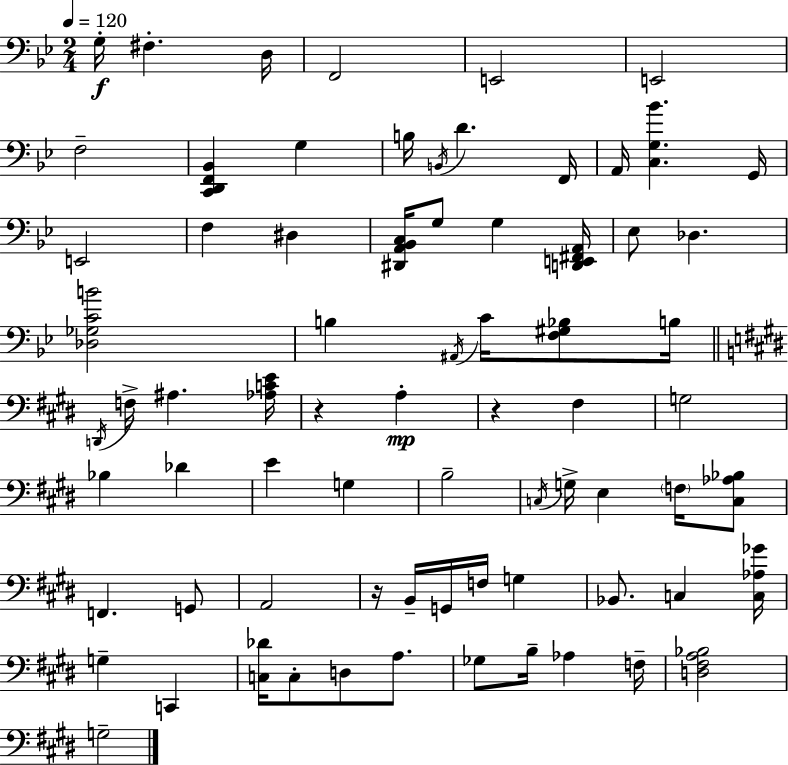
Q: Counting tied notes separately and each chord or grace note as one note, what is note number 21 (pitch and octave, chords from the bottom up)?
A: G3